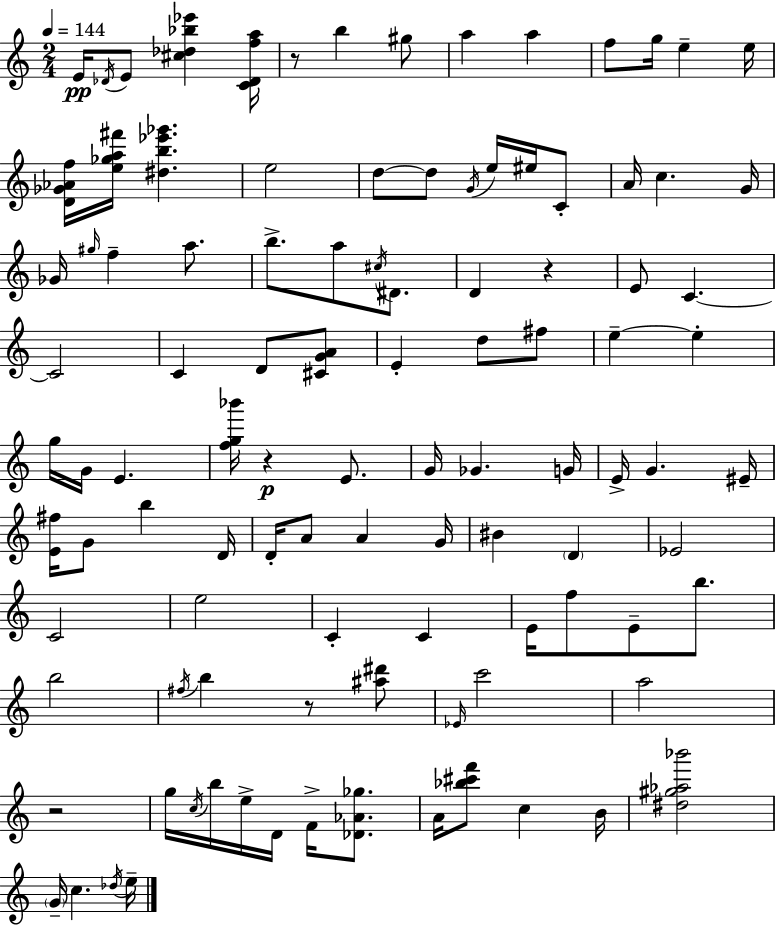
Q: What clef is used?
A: treble